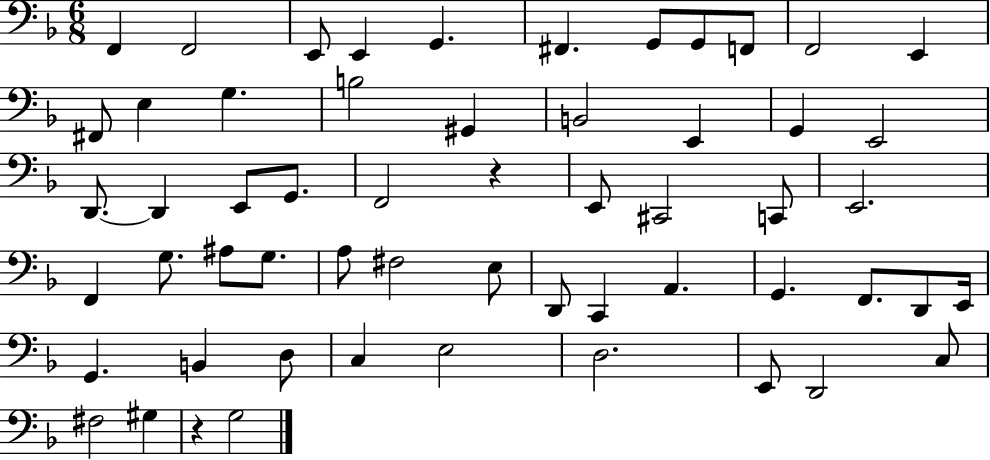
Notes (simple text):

F2/q F2/h E2/e E2/q G2/q. F#2/q. G2/e G2/e F2/e F2/h E2/q F#2/e E3/q G3/q. B3/h G#2/q B2/h E2/q G2/q E2/h D2/e. D2/q E2/e G2/e. F2/h R/q E2/e C#2/h C2/e E2/h. F2/q G3/e. A#3/e G3/e. A3/e F#3/h E3/e D2/e C2/q A2/q. G2/q. F2/e. D2/e E2/s G2/q. B2/q D3/e C3/q E3/h D3/h. E2/e D2/h C3/e F#3/h G#3/q R/q G3/h